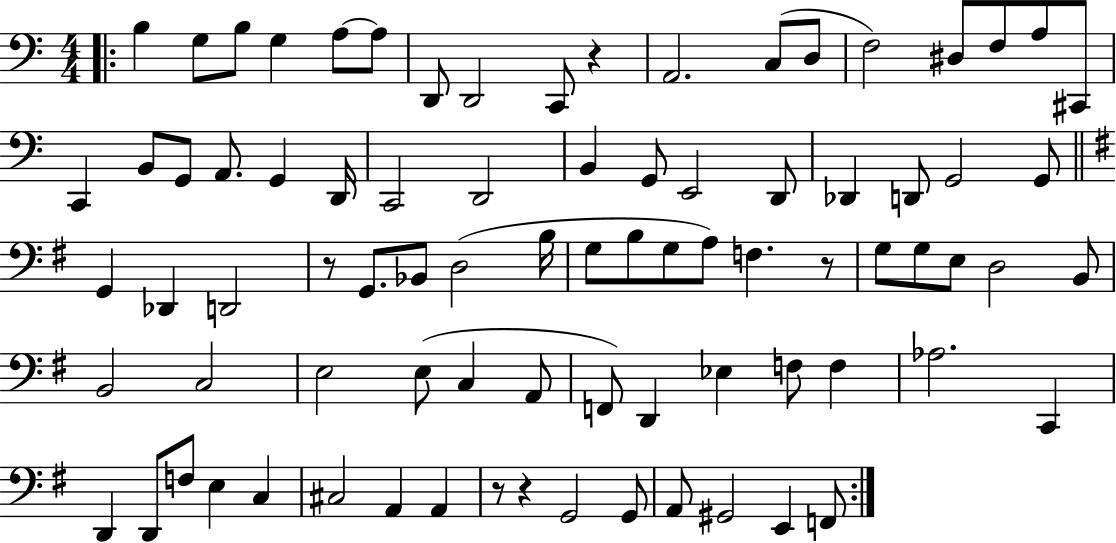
X:1
T:
M:4/4
L:1/8
K:C clef=bass
|: B,2 G, B, G,2 A,- A, | D,, D,,4 C,, z2 | A,,6 (C, D, | F,4) ^D, F, A, ^C,, |
C,,2 B,, G,, A,,3/2 G,,2 D,,/2 | C,,4 D,,4 | B,,2 G,, E,,4 D,, | _D,,2 =D,, G,,4 G,, ||
K:Em clef=bass
G,,2 _D,,2 =D,,4 | z G,,3/2 _B,, (D,4 =B,/2 | G, B, G, A,) =F,3 z | G, G, E, D,4 B,, |
B,,4 C,4 | E,4 (E, C,2 A,, | =F,,) D,,2 _E,2 =F, =F,2 | _A,6 C,,2 |
D,,2 D,, =F, E,2 C,2 | ^C,4 A,,2 A,,2 | z z2 G,,4 G,, | A,, ^G,,4 E,,2 =F,, :|